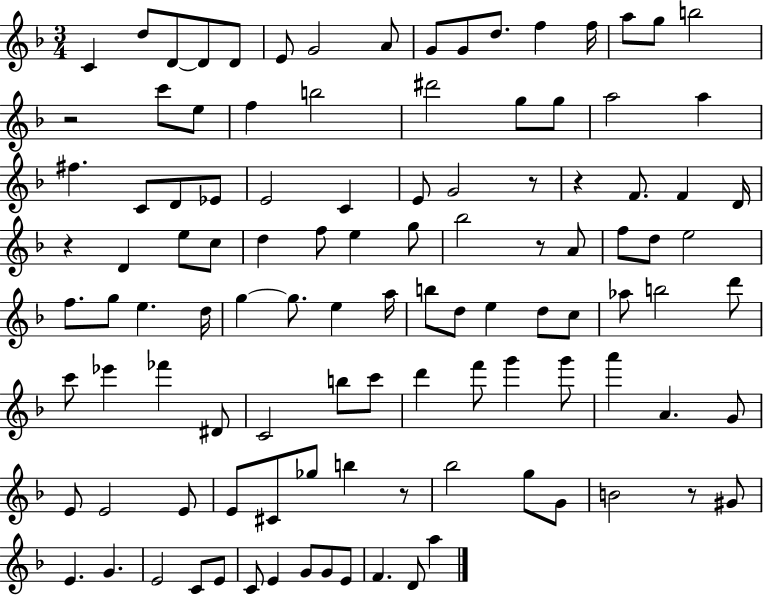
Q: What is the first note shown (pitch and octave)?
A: C4